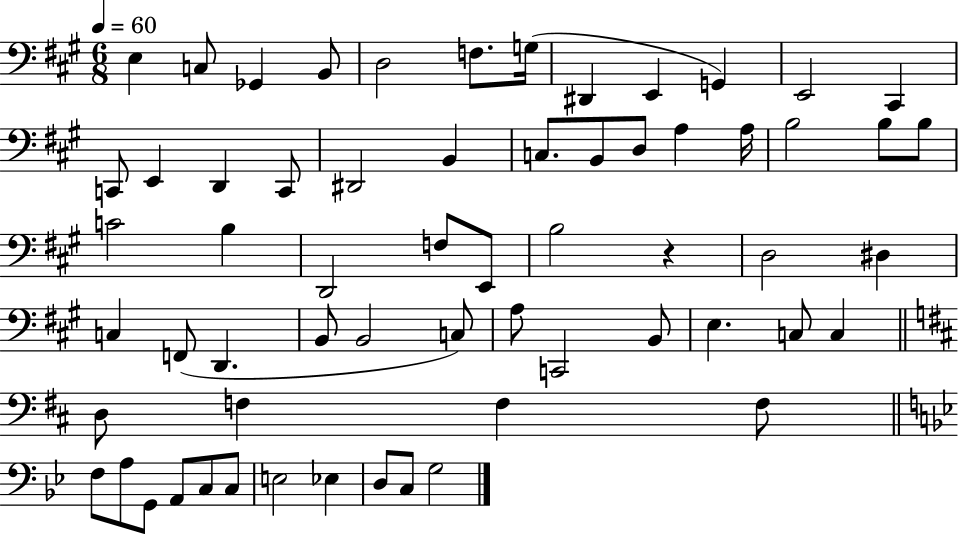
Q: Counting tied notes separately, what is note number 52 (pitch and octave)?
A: A3